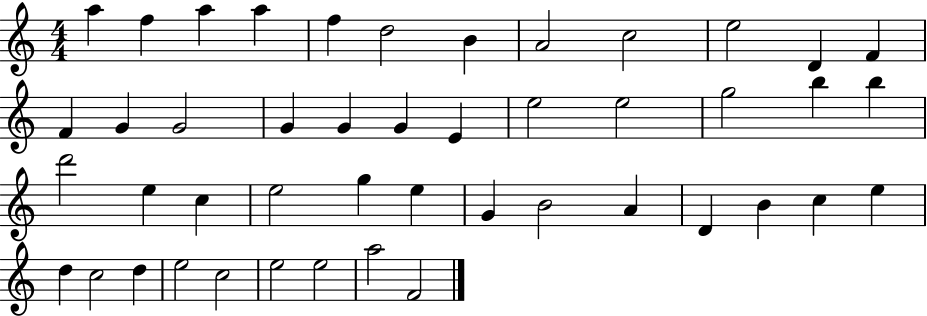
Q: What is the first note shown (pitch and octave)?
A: A5